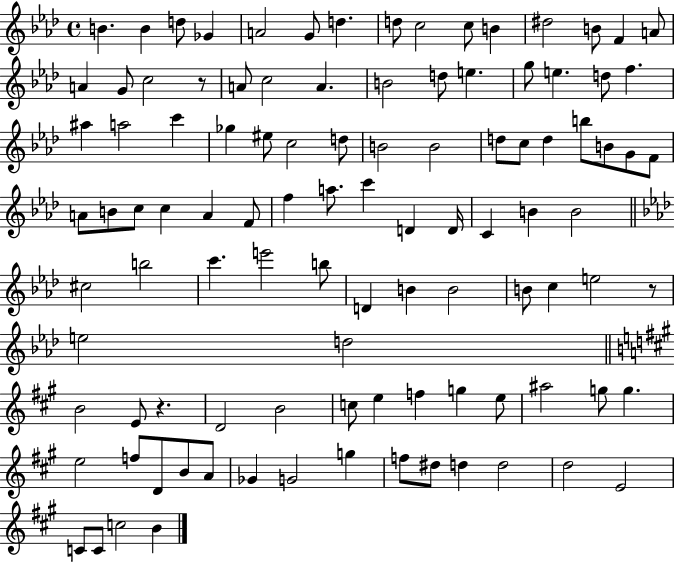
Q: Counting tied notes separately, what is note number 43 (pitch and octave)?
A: G4